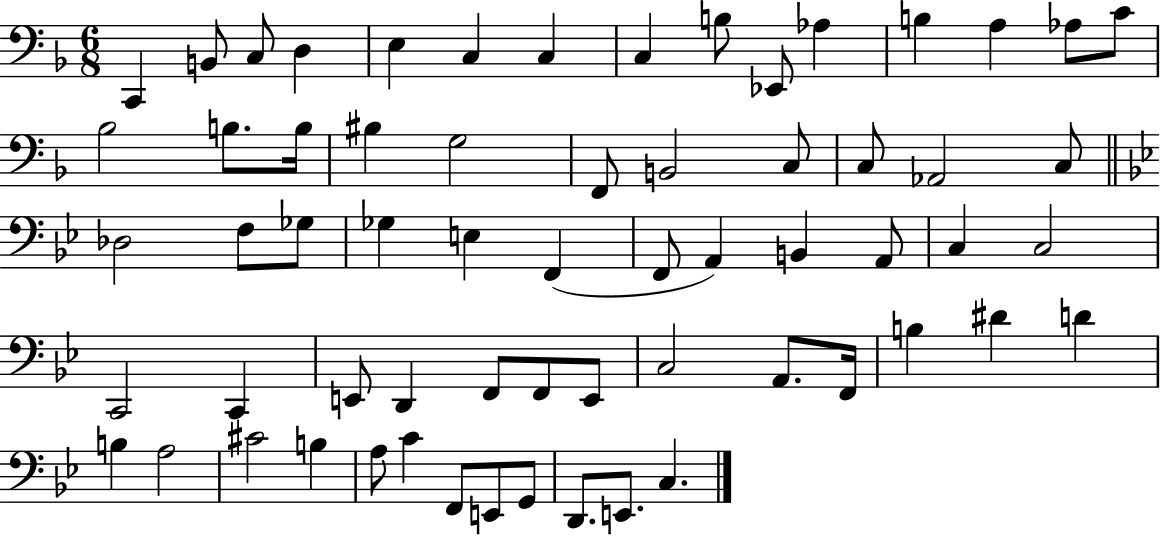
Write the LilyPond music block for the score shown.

{
  \clef bass
  \numericTimeSignature
  \time 6/8
  \key f \major
  c,4 b,8 c8 d4 | e4 c4 c4 | c4 b8 ees,8 aes4 | b4 a4 aes8 c'8 | \break bes2 b8. b16 | bis4 g2 | f,8 b,2 c8 | c8 aes,2 c8 | \break \bar "||" \break \key g \minor des2 f8 ges8 | ges4 e4 f,4( | f,8 a,4) b,4 a,8 | c4 c2 | \break c,2 c,4 | e,8 d,4 f,8 f,8 e,8 | c2 a,8. f,16 | b4 dis'4 d'4 | \break b4 a2 | cis'2 b4 | a8 c'4 f,8 e,8 g,8 | d,8. e,8. c4. | \break \bar "|."
}